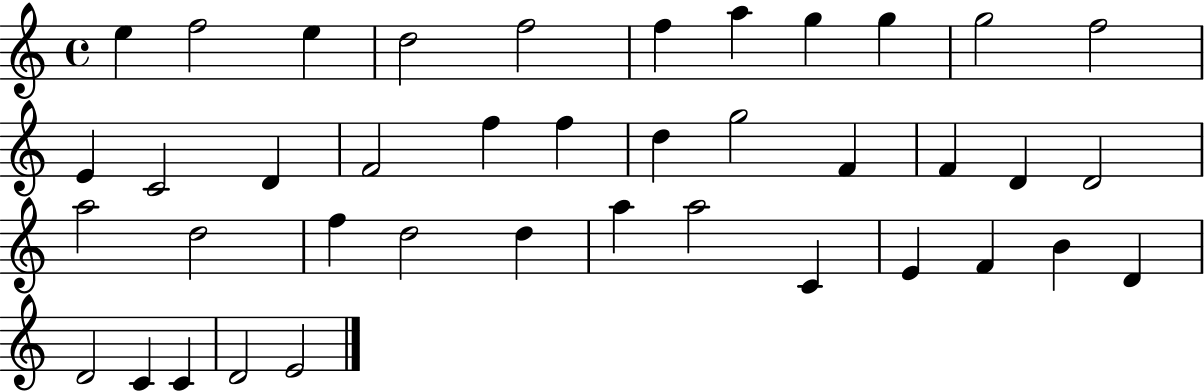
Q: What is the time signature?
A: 4/4